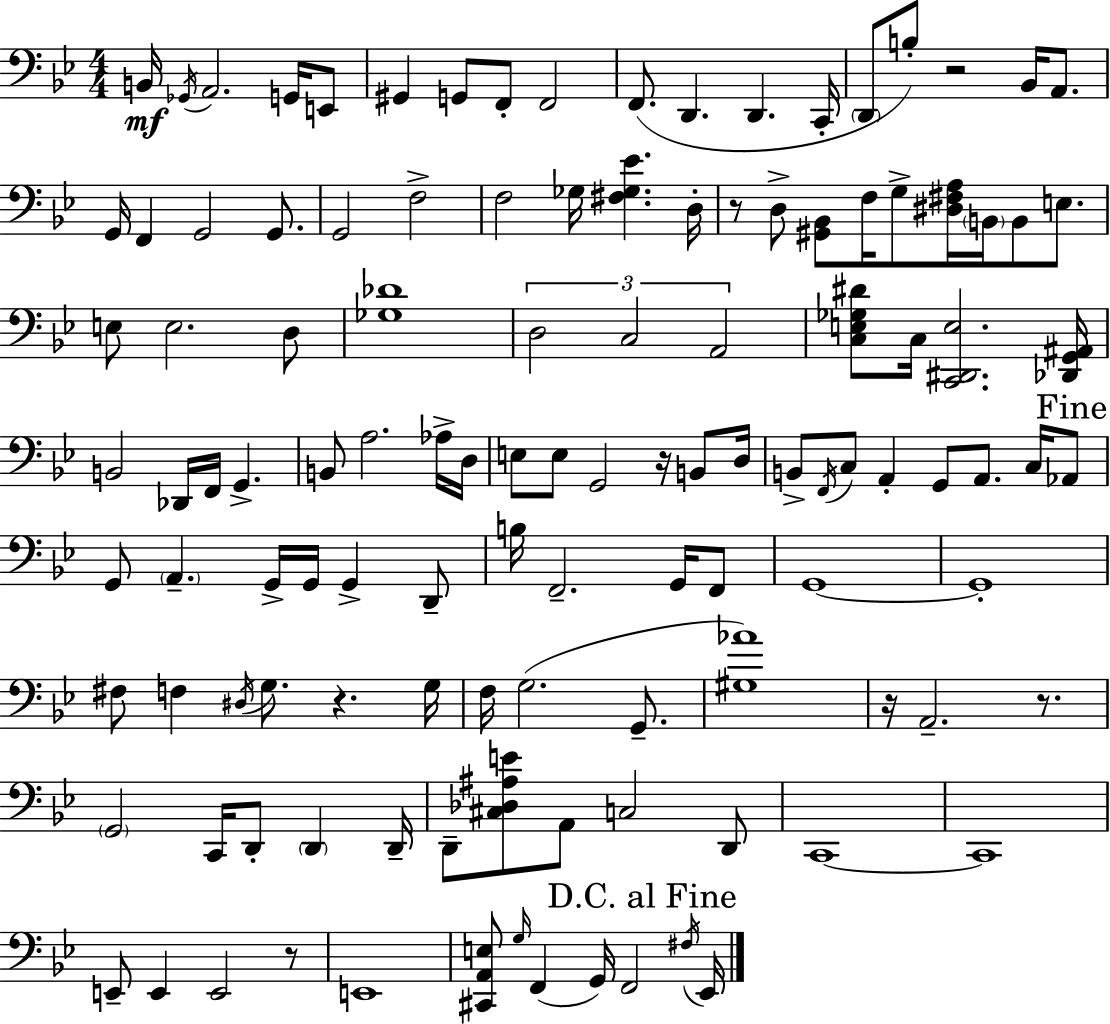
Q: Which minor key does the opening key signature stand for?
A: G minor